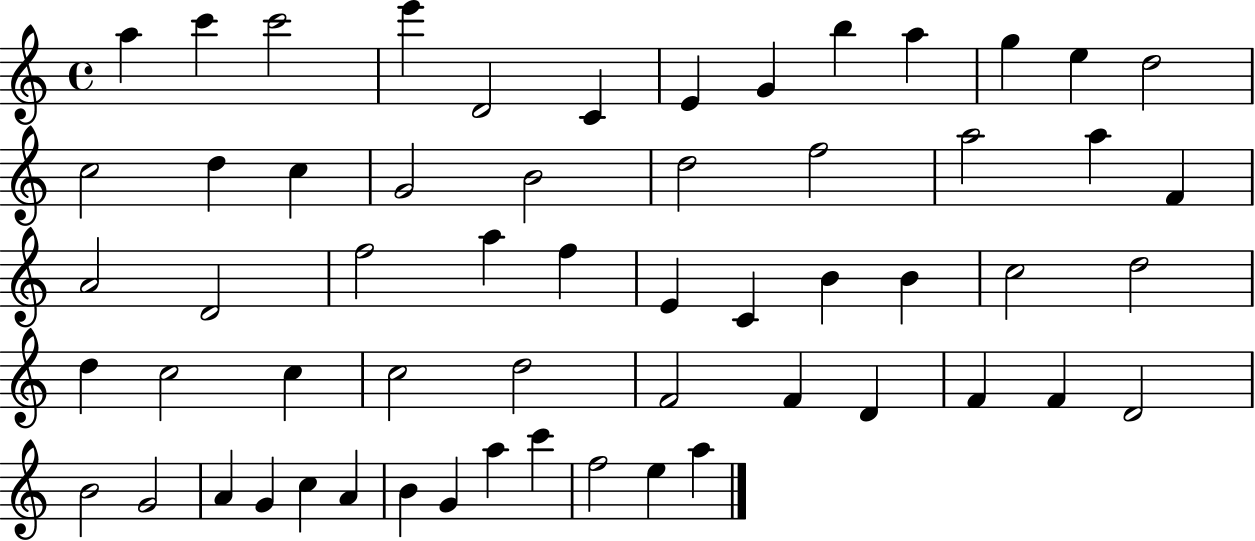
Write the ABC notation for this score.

X:1
T:
M:C
L:1/8
K:C
a2 c'2 c'4 | e'2 D4 C2 | E2 G2 b2 a2 | g2 e2 d4 |
c4 d2 c2 | G4 B4 | d4 f4 | a4 a2 F2 |
A4 D4 | f4 a2 f2 | E2 C2 B2 B2 | c4 d4 |
d2 c4 c2 | c4 d4 | F4 F2 D2 | F2 F2 D4 |
B4 G4 | A2 G2 c2 A2 | B2 G2 a2 c'2 | f4 e2 a2 |]